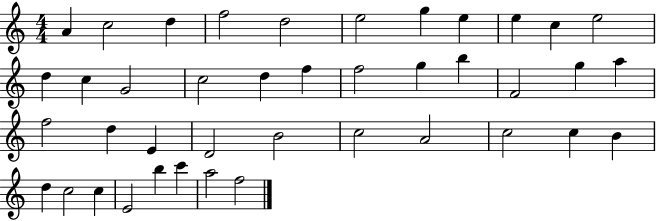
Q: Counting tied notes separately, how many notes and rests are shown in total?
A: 41